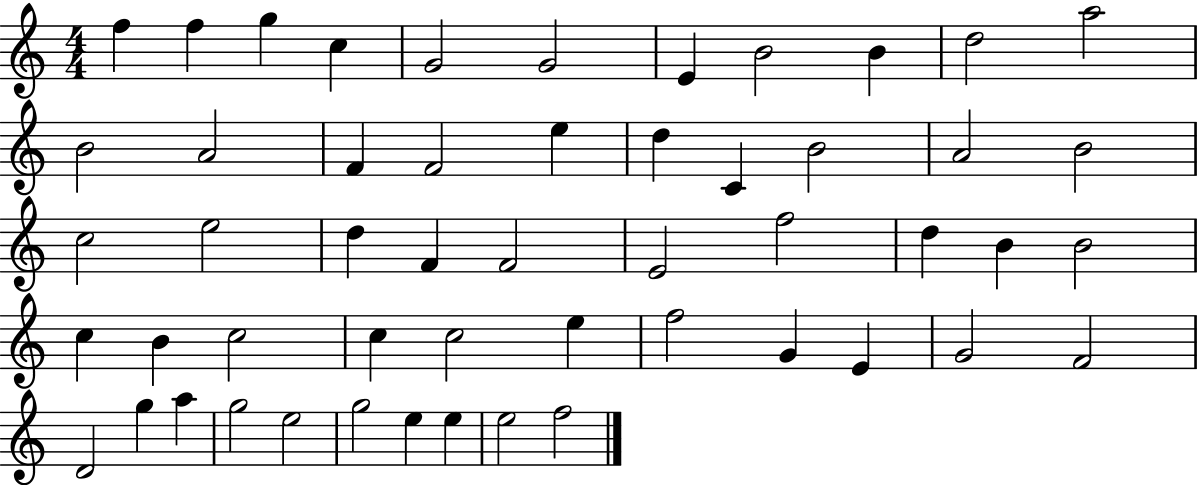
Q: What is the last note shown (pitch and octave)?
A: F5